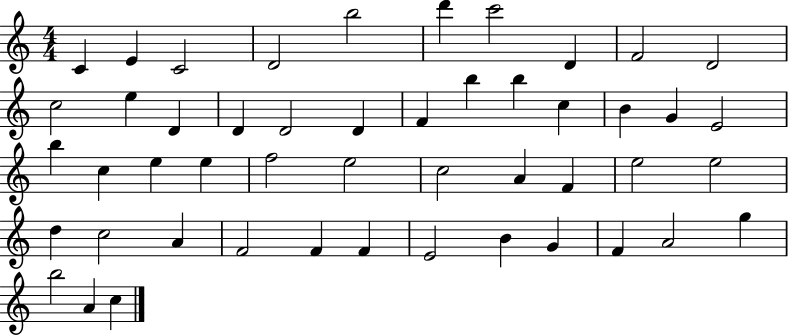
{
  \clef treble
  \numericTimeSignature
  \time 4/4
  \key c \major
  c'4 e'4 c'2 | d'2 b''2 | d'''4 c'''2 d'4 | f'2 d'2 | \break c''2 e''4 d'4 | d'4 d'2 d'4 | f'4 b''4 b''4 c''4 | b'4 g'4 e'2 | \break b''4 c''4 e''4 e''4 | f''2 e''2 | c''2 a'4 f'4 | e''2 e''2 | \break d''4 c''2 a'4 | f'2 f'4 f'4 | e'2 b'4 g'4 | f'4 a'2 g''4 | \break b''2 a'4 c''4 | \bar "|."
}